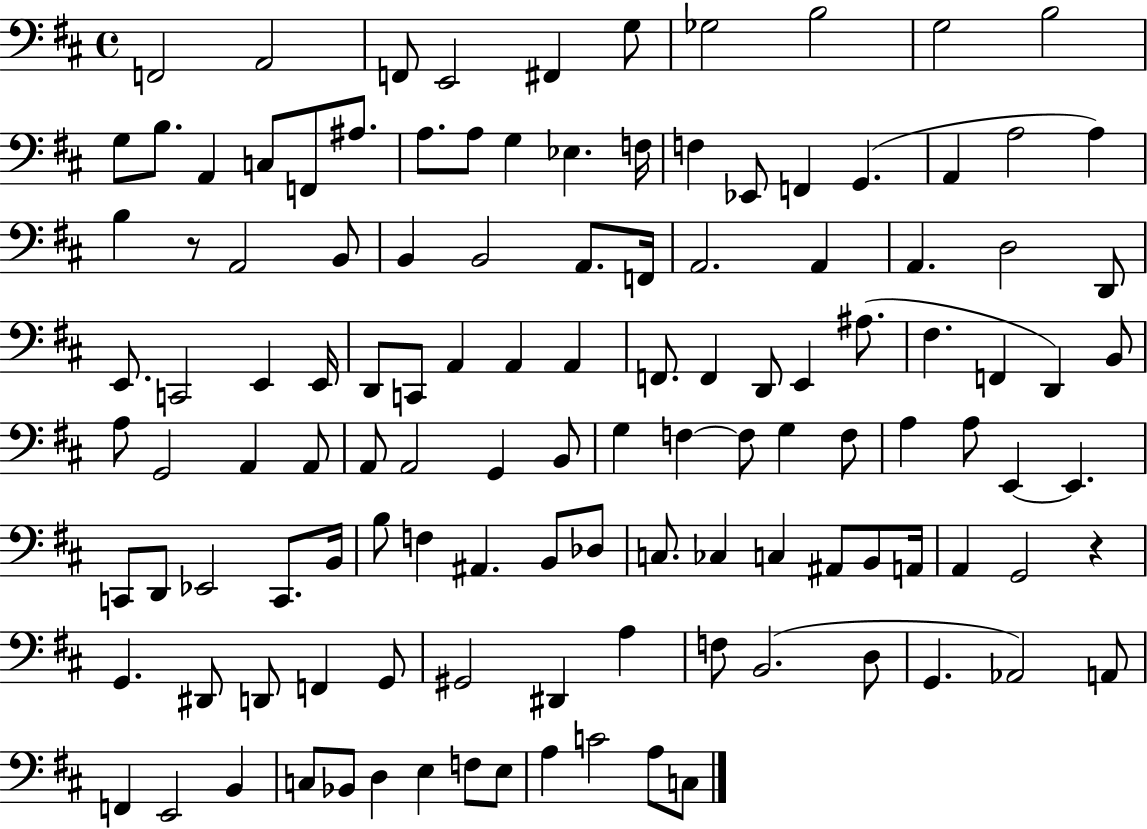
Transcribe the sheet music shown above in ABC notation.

X:1
T:
M:C
L:1/8
K:D clef=bass
=F,,4 A,,4 | =F,, E,,4 ^F,,2 G, | _G,4 B,4 | G,4 B,4 |
G, B,3/2 A,,2 =C, =F,, ^A,3/2 | A,3/2 A, G,2 _E,3 =F,/2 | =F,2 _E,, =F,,2 (G,,3 | A,,2 A,4 A,2) |
B,2 z A,,4 B,, | B,,2 B,,4 A,,3/2 =F,,/2 | A,,6 A,,2 | A,,3 D,4 D,, |
E,,3/2 =C,,4 E,,2 E,,/2 | D,, =C,, A,,2 A,,2 A,,2 | =F,,3/2 =F,,2 D,, E,,2 (^A,3/2 | F,3 =F,,2 D,,2) B,, |
A, G,,4 A,,2 A,, | A,, A,,4 G,,2 B,, | G,2 =F,2- =F, G,2 =F, | A,2 A, E,,2- E,,3 |
=C,, D,, _E,,4 =C,,3/2 B,,/2 | B, =F,2 ^A,,3 B,, _D, | =C,3/2 _C,2 =C,2 ^A,, B,, =A,,/2 | A,,2 G,,4 z2 |
G,,3 ^D,, =D,, =F,,2 G,, | ^G,,4 ^D,,2 A,2 | =F, (B,,6 D, | G,,3 _A,,4) =A,, |
=F,,2 E,,4 B,,2 | =C, _B,, D,2 E,2 =F, E, | A,2 =C4 A, =C, |]